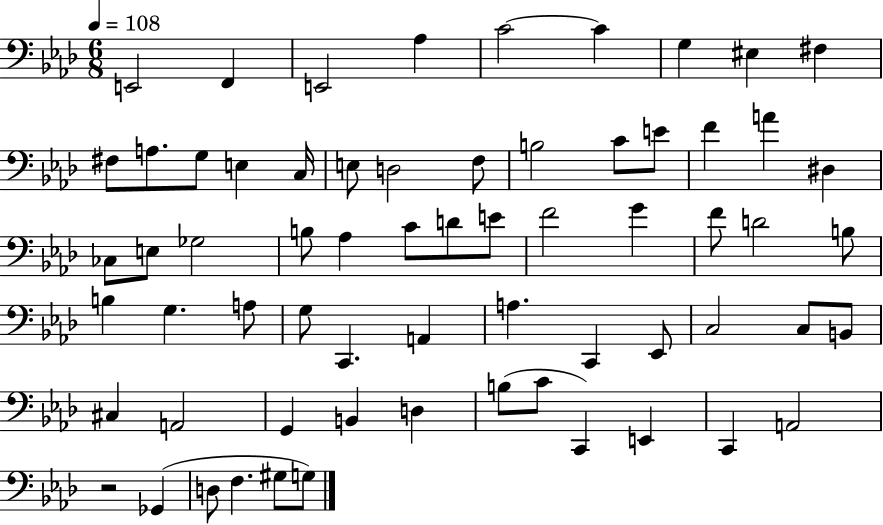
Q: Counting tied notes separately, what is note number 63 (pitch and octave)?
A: G#3